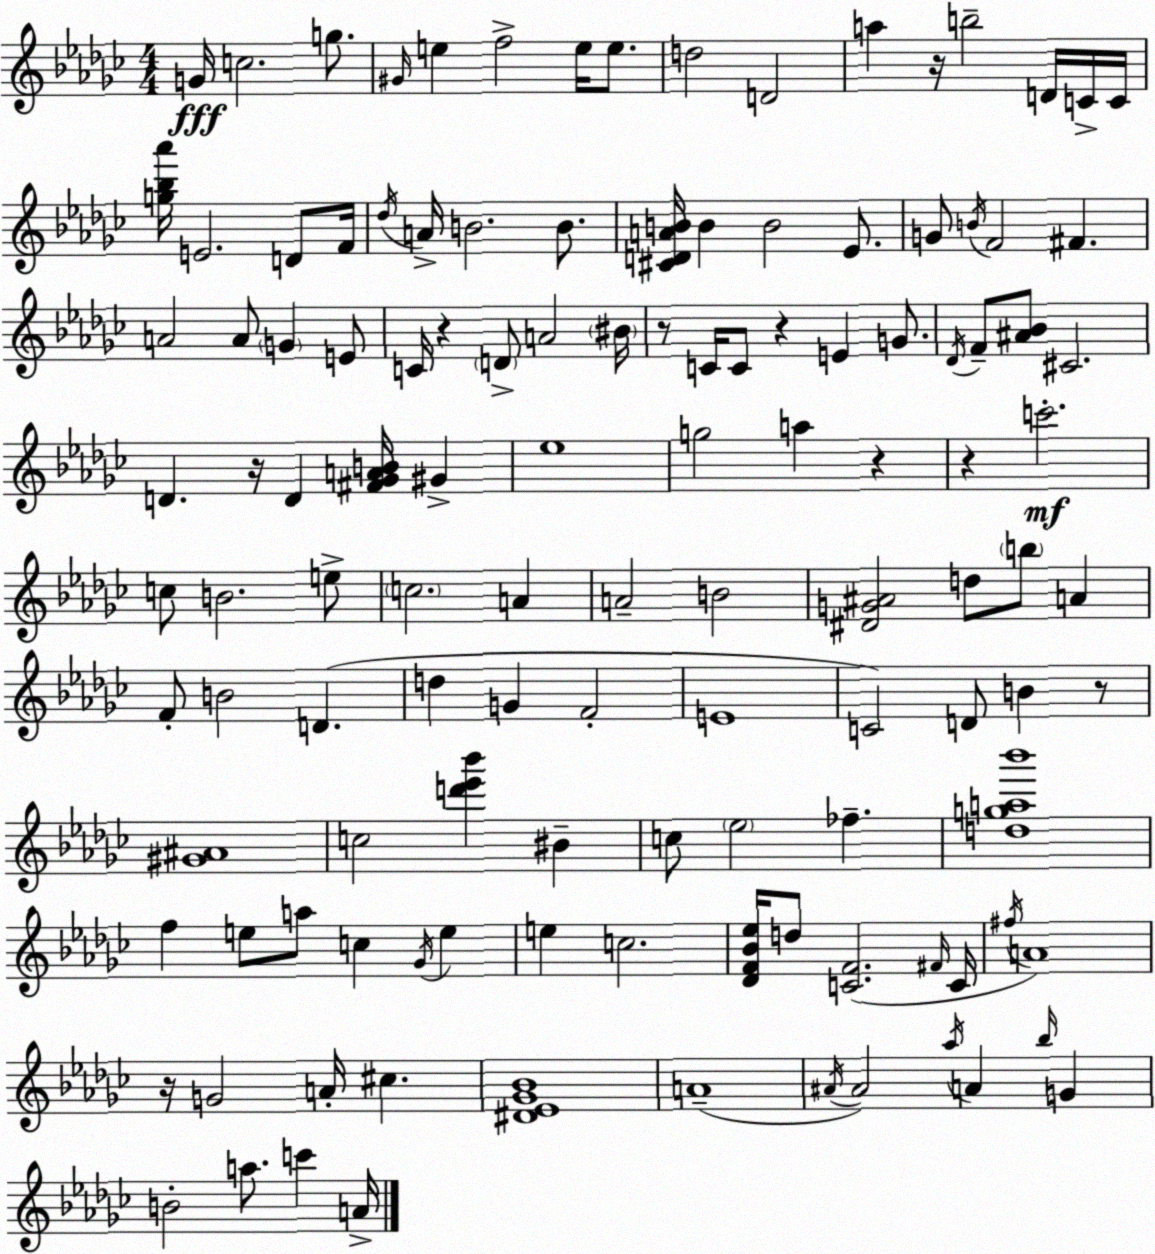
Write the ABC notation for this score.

X:1
T:
M:4/4
L:1/8
K:Ebm
!fff!=G/2 =c6 =g3/2 | {^G/2} =e2 !accent!f4 =e/2 =e3/2 | =d4 =D4 | =a2 z/2 !tenuto!=b4 =D/2 !accent!=C/2 =C/2 |
[=gba']/2 =E6 =D F/2 | {/d/2} !accent!=A/2 =B6 =B3/2 | [^C=D=A=B]/2 =B2 =B4 E3/2 | =G {/=B/2} F4 ^F3 |
=A4 =A =G2 =E | =C/2 z2 !accent!=D =A4 ^B/2 | z =C/2 =C z2 =E2 =G3/2 | {/D/2} !tenuto!F [^AB] ^C6 |
=D3 z/2 =D2 [^FG=A=B]/2 !accent!^G2 | e8 | =g4 =a2 z2 | z2 !mf!.=c'6 |
=c =B6 !accent!=e | =c6 =A2 | !tenuto!=A4 =B4 | [^D=G^A]4 =d =b =A2 |
.F =B4 (=D3 | =d2 =G2 .F4 | =E8 | =C4) =D =B2 z |
[^G^A]8 | =c4 [=d'e'b']2 !tenuto!^B2 | =c e4 !tenuto!_f3 | [=d=g=ab']8 |
f2 =e =a =c2 {/G/2} =e2 | =e2 =c6 | [DFBe]/2 =d ([=CF]6 {^F/2} =C/2 | {/^f/2} =A8) |
z/2 =G4 .=A/2 ^c3 | [^DEGB]8 | (!tenuto!=A8 | {/^A/2} ^A4) {/_a/2} =A2 {b/2} =G2 |
.=B4 =a3/2 =c'2 !accent!=A/2 |]